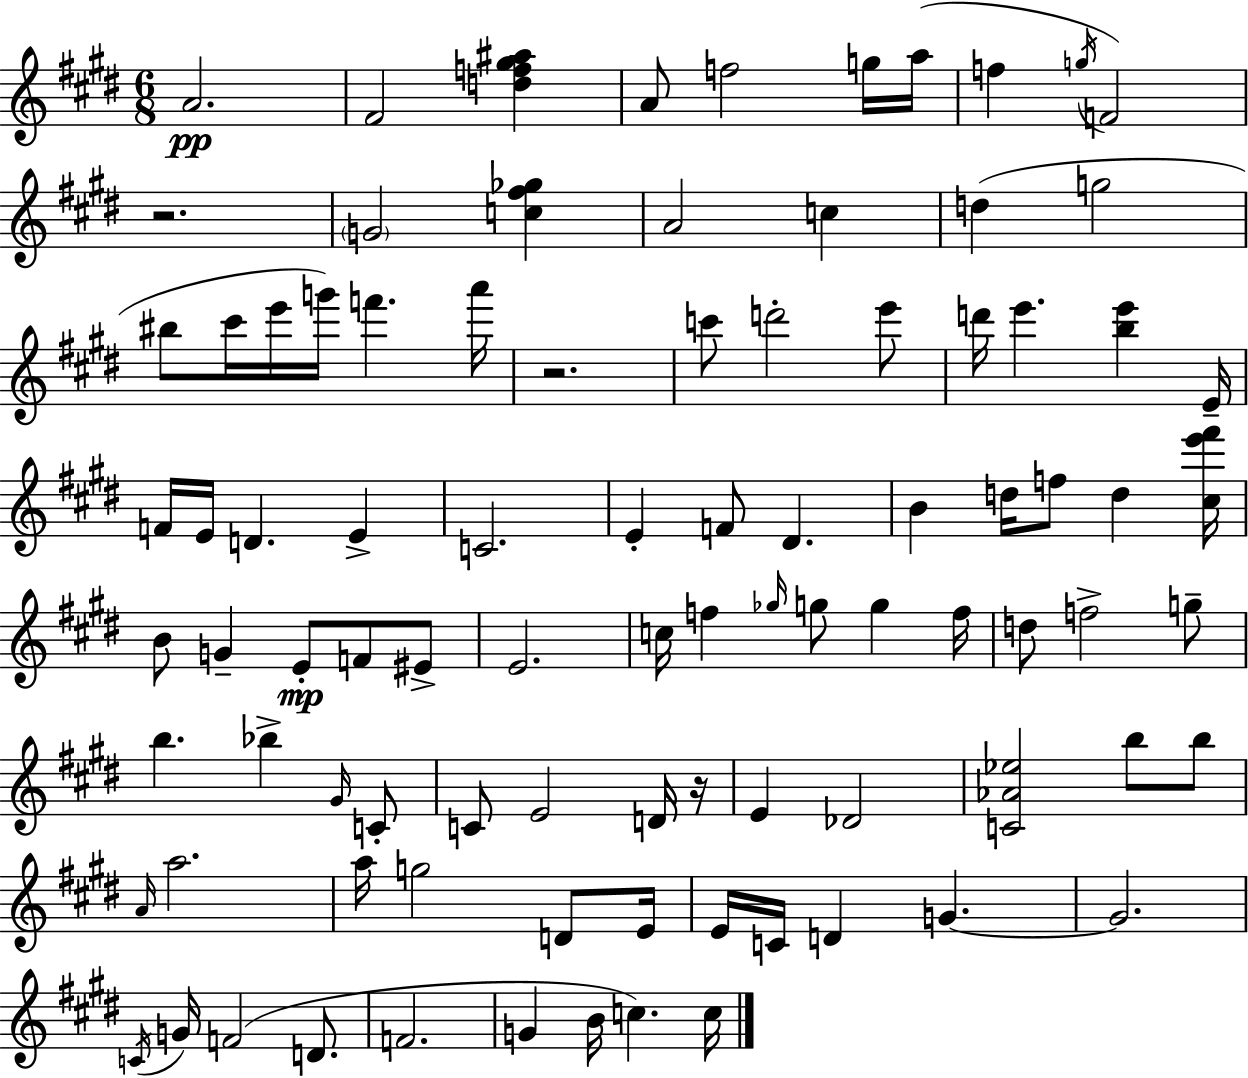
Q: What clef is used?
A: treble